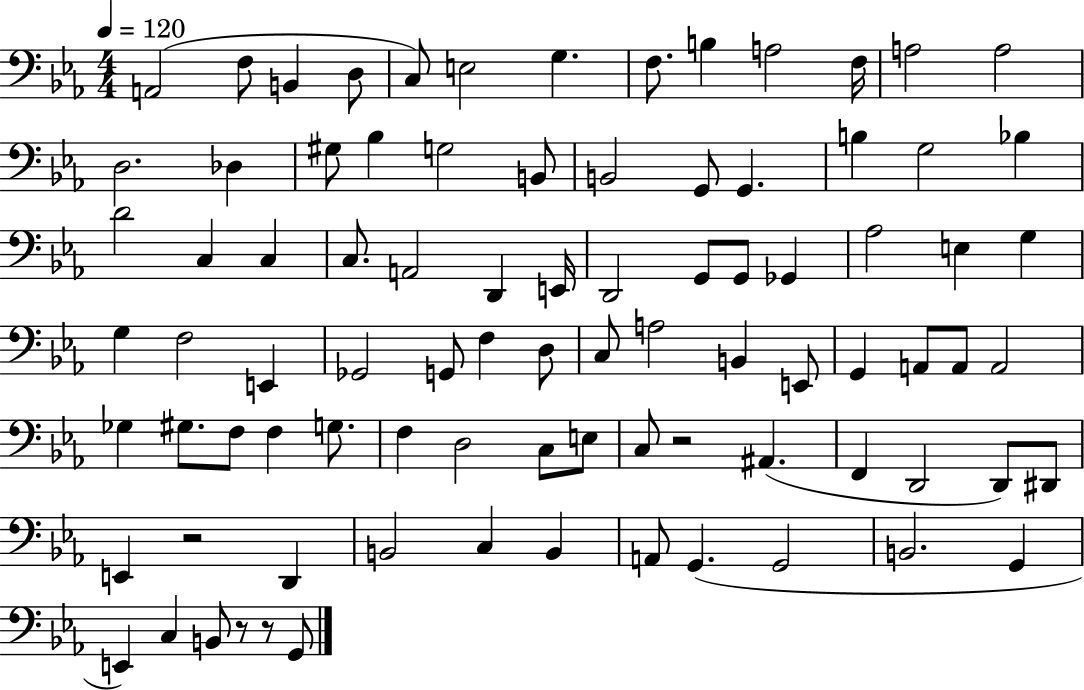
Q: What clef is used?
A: bass